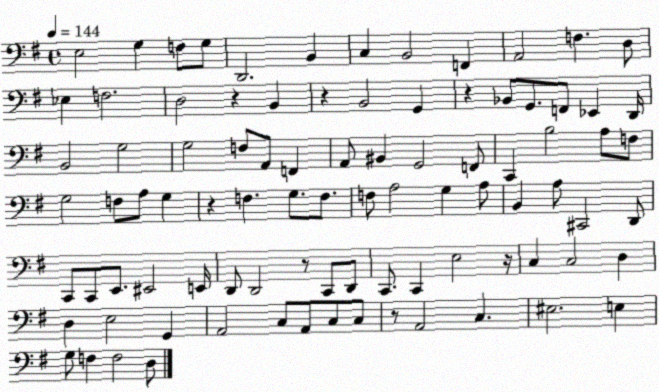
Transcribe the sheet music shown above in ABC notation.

X:1
T:
M:C
L:1/8
Q:1/4=144
K:G clef=bass
E,4 G,2 =F, G, | D,,6 B,,2 | C,2 B,,4 =F,,2 | A,,4 =F,3 D, |
_E,2 =F,6 | D,4 z2 B,,2 | z2 B,,4 G,,2 | z2 _B,, G,,3/2 =F,, _E,,2 D,,/2 |
B,,4 G,4 | G,4 =F, A,, =F,,2 | A,, ^B,,2 G,,4 =F,, | C,,2 B,4 A, =F, |
G,4 =F, A, G,2 | z2 =F,3 G,3/2 =F,3/2 | =F, A,4 G,2 A, | B,,2 A, ^C,,4 D,, |
C,, C,, E,,3/2 ^E,,4 =E,,/2 | D,, D,,4 z C,, D,, | C,,3/2 C,,2 E,4 z/2 | C,2 C,4 D,2 |
D,2 E,4 G,,2 | A,,4 C, A,, C, C, | z A,,4 C,3 | ^E,6 =E,2 |
G, =F,2 =F,4 D, |]